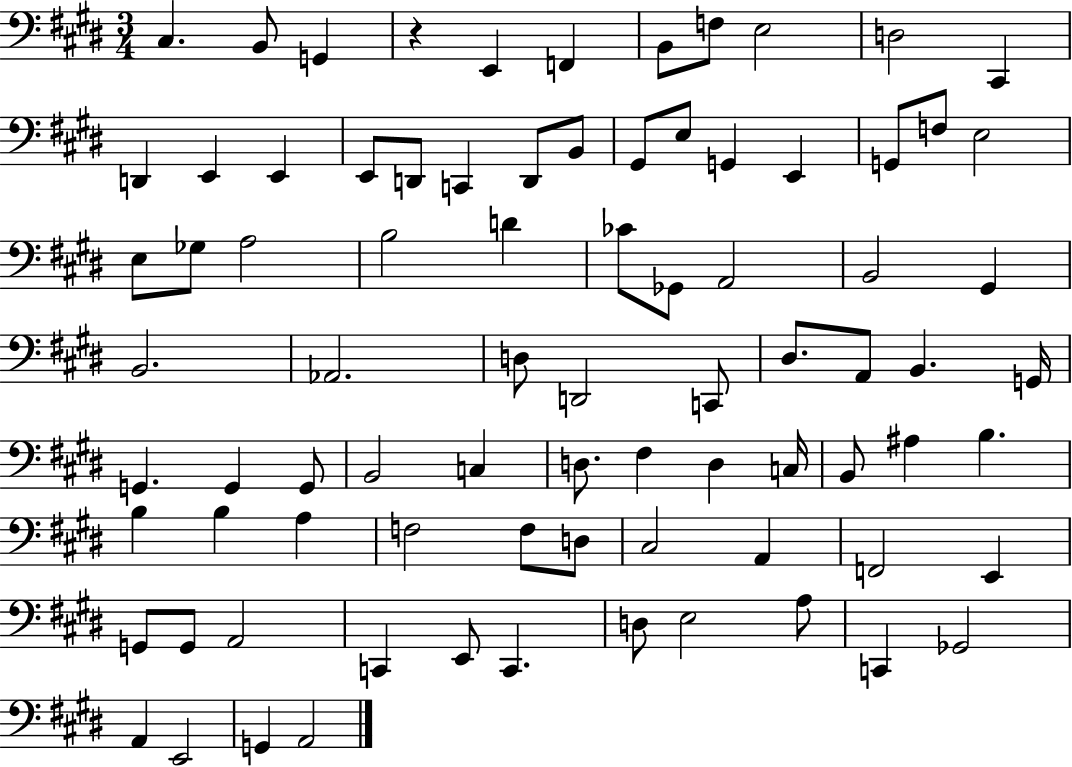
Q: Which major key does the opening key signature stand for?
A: E major